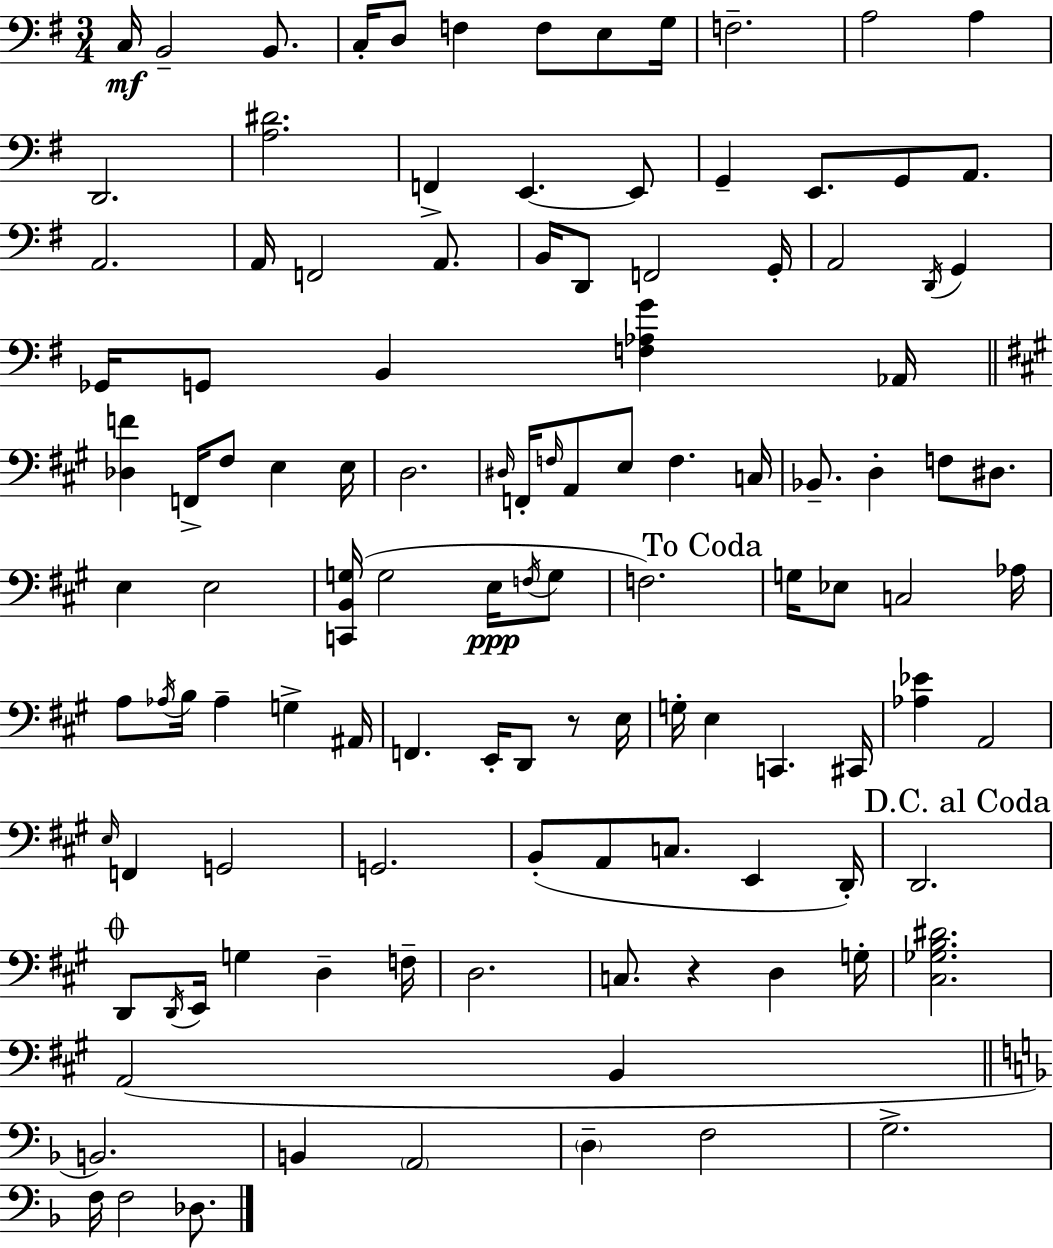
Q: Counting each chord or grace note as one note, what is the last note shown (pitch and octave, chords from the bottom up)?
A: Db3